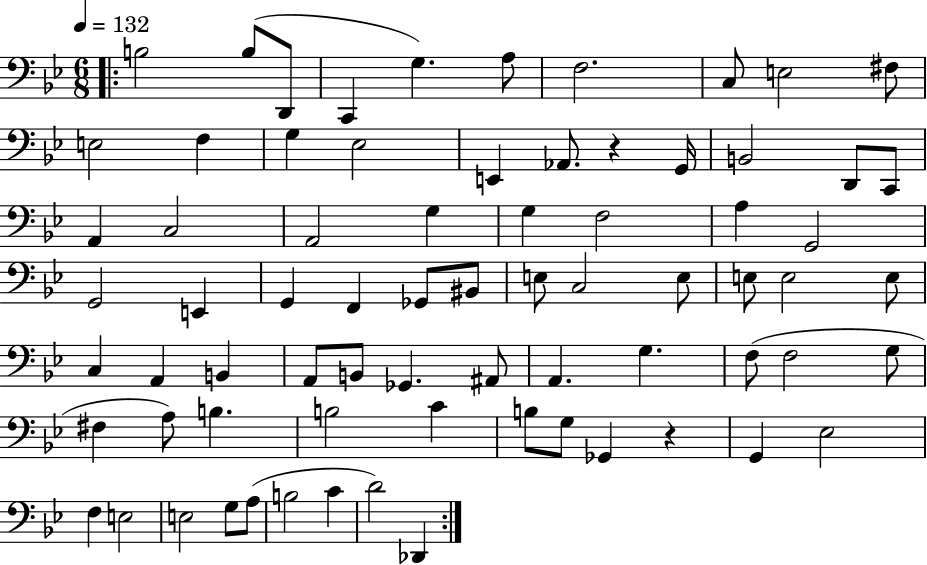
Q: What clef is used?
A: bass